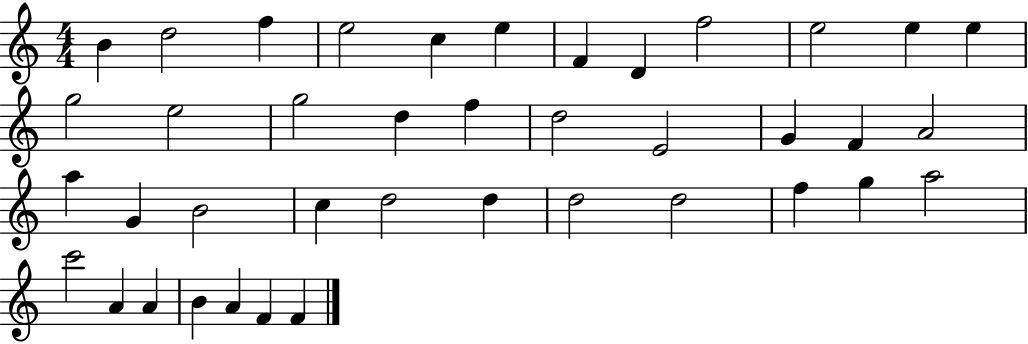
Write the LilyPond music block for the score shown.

{
  \clef treble
  \numericTimeSignature
  \time 4/4
  \key c \major
  b'4 d''2 f''4 | e''2 c''4 e''4 | f'4 d'4 f''2 | e''2 e''4 e''4 | \break g''2 e''2 | g''2 d''4 f''4 | d''2 e'2 | g'4 f'4 a'2 | \break a''4 g'4 b'2 | c''4 d''2 d''4 | d''2 d''2 | f''4 g''4 a''2 | \break c'''2 a'4 a'4 | b'4 a'4 f'4 f'4 | \bar "|."
}